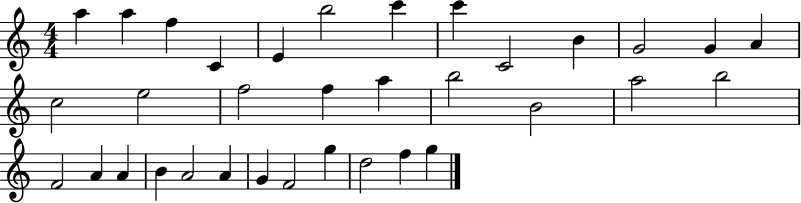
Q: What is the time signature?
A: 4/4